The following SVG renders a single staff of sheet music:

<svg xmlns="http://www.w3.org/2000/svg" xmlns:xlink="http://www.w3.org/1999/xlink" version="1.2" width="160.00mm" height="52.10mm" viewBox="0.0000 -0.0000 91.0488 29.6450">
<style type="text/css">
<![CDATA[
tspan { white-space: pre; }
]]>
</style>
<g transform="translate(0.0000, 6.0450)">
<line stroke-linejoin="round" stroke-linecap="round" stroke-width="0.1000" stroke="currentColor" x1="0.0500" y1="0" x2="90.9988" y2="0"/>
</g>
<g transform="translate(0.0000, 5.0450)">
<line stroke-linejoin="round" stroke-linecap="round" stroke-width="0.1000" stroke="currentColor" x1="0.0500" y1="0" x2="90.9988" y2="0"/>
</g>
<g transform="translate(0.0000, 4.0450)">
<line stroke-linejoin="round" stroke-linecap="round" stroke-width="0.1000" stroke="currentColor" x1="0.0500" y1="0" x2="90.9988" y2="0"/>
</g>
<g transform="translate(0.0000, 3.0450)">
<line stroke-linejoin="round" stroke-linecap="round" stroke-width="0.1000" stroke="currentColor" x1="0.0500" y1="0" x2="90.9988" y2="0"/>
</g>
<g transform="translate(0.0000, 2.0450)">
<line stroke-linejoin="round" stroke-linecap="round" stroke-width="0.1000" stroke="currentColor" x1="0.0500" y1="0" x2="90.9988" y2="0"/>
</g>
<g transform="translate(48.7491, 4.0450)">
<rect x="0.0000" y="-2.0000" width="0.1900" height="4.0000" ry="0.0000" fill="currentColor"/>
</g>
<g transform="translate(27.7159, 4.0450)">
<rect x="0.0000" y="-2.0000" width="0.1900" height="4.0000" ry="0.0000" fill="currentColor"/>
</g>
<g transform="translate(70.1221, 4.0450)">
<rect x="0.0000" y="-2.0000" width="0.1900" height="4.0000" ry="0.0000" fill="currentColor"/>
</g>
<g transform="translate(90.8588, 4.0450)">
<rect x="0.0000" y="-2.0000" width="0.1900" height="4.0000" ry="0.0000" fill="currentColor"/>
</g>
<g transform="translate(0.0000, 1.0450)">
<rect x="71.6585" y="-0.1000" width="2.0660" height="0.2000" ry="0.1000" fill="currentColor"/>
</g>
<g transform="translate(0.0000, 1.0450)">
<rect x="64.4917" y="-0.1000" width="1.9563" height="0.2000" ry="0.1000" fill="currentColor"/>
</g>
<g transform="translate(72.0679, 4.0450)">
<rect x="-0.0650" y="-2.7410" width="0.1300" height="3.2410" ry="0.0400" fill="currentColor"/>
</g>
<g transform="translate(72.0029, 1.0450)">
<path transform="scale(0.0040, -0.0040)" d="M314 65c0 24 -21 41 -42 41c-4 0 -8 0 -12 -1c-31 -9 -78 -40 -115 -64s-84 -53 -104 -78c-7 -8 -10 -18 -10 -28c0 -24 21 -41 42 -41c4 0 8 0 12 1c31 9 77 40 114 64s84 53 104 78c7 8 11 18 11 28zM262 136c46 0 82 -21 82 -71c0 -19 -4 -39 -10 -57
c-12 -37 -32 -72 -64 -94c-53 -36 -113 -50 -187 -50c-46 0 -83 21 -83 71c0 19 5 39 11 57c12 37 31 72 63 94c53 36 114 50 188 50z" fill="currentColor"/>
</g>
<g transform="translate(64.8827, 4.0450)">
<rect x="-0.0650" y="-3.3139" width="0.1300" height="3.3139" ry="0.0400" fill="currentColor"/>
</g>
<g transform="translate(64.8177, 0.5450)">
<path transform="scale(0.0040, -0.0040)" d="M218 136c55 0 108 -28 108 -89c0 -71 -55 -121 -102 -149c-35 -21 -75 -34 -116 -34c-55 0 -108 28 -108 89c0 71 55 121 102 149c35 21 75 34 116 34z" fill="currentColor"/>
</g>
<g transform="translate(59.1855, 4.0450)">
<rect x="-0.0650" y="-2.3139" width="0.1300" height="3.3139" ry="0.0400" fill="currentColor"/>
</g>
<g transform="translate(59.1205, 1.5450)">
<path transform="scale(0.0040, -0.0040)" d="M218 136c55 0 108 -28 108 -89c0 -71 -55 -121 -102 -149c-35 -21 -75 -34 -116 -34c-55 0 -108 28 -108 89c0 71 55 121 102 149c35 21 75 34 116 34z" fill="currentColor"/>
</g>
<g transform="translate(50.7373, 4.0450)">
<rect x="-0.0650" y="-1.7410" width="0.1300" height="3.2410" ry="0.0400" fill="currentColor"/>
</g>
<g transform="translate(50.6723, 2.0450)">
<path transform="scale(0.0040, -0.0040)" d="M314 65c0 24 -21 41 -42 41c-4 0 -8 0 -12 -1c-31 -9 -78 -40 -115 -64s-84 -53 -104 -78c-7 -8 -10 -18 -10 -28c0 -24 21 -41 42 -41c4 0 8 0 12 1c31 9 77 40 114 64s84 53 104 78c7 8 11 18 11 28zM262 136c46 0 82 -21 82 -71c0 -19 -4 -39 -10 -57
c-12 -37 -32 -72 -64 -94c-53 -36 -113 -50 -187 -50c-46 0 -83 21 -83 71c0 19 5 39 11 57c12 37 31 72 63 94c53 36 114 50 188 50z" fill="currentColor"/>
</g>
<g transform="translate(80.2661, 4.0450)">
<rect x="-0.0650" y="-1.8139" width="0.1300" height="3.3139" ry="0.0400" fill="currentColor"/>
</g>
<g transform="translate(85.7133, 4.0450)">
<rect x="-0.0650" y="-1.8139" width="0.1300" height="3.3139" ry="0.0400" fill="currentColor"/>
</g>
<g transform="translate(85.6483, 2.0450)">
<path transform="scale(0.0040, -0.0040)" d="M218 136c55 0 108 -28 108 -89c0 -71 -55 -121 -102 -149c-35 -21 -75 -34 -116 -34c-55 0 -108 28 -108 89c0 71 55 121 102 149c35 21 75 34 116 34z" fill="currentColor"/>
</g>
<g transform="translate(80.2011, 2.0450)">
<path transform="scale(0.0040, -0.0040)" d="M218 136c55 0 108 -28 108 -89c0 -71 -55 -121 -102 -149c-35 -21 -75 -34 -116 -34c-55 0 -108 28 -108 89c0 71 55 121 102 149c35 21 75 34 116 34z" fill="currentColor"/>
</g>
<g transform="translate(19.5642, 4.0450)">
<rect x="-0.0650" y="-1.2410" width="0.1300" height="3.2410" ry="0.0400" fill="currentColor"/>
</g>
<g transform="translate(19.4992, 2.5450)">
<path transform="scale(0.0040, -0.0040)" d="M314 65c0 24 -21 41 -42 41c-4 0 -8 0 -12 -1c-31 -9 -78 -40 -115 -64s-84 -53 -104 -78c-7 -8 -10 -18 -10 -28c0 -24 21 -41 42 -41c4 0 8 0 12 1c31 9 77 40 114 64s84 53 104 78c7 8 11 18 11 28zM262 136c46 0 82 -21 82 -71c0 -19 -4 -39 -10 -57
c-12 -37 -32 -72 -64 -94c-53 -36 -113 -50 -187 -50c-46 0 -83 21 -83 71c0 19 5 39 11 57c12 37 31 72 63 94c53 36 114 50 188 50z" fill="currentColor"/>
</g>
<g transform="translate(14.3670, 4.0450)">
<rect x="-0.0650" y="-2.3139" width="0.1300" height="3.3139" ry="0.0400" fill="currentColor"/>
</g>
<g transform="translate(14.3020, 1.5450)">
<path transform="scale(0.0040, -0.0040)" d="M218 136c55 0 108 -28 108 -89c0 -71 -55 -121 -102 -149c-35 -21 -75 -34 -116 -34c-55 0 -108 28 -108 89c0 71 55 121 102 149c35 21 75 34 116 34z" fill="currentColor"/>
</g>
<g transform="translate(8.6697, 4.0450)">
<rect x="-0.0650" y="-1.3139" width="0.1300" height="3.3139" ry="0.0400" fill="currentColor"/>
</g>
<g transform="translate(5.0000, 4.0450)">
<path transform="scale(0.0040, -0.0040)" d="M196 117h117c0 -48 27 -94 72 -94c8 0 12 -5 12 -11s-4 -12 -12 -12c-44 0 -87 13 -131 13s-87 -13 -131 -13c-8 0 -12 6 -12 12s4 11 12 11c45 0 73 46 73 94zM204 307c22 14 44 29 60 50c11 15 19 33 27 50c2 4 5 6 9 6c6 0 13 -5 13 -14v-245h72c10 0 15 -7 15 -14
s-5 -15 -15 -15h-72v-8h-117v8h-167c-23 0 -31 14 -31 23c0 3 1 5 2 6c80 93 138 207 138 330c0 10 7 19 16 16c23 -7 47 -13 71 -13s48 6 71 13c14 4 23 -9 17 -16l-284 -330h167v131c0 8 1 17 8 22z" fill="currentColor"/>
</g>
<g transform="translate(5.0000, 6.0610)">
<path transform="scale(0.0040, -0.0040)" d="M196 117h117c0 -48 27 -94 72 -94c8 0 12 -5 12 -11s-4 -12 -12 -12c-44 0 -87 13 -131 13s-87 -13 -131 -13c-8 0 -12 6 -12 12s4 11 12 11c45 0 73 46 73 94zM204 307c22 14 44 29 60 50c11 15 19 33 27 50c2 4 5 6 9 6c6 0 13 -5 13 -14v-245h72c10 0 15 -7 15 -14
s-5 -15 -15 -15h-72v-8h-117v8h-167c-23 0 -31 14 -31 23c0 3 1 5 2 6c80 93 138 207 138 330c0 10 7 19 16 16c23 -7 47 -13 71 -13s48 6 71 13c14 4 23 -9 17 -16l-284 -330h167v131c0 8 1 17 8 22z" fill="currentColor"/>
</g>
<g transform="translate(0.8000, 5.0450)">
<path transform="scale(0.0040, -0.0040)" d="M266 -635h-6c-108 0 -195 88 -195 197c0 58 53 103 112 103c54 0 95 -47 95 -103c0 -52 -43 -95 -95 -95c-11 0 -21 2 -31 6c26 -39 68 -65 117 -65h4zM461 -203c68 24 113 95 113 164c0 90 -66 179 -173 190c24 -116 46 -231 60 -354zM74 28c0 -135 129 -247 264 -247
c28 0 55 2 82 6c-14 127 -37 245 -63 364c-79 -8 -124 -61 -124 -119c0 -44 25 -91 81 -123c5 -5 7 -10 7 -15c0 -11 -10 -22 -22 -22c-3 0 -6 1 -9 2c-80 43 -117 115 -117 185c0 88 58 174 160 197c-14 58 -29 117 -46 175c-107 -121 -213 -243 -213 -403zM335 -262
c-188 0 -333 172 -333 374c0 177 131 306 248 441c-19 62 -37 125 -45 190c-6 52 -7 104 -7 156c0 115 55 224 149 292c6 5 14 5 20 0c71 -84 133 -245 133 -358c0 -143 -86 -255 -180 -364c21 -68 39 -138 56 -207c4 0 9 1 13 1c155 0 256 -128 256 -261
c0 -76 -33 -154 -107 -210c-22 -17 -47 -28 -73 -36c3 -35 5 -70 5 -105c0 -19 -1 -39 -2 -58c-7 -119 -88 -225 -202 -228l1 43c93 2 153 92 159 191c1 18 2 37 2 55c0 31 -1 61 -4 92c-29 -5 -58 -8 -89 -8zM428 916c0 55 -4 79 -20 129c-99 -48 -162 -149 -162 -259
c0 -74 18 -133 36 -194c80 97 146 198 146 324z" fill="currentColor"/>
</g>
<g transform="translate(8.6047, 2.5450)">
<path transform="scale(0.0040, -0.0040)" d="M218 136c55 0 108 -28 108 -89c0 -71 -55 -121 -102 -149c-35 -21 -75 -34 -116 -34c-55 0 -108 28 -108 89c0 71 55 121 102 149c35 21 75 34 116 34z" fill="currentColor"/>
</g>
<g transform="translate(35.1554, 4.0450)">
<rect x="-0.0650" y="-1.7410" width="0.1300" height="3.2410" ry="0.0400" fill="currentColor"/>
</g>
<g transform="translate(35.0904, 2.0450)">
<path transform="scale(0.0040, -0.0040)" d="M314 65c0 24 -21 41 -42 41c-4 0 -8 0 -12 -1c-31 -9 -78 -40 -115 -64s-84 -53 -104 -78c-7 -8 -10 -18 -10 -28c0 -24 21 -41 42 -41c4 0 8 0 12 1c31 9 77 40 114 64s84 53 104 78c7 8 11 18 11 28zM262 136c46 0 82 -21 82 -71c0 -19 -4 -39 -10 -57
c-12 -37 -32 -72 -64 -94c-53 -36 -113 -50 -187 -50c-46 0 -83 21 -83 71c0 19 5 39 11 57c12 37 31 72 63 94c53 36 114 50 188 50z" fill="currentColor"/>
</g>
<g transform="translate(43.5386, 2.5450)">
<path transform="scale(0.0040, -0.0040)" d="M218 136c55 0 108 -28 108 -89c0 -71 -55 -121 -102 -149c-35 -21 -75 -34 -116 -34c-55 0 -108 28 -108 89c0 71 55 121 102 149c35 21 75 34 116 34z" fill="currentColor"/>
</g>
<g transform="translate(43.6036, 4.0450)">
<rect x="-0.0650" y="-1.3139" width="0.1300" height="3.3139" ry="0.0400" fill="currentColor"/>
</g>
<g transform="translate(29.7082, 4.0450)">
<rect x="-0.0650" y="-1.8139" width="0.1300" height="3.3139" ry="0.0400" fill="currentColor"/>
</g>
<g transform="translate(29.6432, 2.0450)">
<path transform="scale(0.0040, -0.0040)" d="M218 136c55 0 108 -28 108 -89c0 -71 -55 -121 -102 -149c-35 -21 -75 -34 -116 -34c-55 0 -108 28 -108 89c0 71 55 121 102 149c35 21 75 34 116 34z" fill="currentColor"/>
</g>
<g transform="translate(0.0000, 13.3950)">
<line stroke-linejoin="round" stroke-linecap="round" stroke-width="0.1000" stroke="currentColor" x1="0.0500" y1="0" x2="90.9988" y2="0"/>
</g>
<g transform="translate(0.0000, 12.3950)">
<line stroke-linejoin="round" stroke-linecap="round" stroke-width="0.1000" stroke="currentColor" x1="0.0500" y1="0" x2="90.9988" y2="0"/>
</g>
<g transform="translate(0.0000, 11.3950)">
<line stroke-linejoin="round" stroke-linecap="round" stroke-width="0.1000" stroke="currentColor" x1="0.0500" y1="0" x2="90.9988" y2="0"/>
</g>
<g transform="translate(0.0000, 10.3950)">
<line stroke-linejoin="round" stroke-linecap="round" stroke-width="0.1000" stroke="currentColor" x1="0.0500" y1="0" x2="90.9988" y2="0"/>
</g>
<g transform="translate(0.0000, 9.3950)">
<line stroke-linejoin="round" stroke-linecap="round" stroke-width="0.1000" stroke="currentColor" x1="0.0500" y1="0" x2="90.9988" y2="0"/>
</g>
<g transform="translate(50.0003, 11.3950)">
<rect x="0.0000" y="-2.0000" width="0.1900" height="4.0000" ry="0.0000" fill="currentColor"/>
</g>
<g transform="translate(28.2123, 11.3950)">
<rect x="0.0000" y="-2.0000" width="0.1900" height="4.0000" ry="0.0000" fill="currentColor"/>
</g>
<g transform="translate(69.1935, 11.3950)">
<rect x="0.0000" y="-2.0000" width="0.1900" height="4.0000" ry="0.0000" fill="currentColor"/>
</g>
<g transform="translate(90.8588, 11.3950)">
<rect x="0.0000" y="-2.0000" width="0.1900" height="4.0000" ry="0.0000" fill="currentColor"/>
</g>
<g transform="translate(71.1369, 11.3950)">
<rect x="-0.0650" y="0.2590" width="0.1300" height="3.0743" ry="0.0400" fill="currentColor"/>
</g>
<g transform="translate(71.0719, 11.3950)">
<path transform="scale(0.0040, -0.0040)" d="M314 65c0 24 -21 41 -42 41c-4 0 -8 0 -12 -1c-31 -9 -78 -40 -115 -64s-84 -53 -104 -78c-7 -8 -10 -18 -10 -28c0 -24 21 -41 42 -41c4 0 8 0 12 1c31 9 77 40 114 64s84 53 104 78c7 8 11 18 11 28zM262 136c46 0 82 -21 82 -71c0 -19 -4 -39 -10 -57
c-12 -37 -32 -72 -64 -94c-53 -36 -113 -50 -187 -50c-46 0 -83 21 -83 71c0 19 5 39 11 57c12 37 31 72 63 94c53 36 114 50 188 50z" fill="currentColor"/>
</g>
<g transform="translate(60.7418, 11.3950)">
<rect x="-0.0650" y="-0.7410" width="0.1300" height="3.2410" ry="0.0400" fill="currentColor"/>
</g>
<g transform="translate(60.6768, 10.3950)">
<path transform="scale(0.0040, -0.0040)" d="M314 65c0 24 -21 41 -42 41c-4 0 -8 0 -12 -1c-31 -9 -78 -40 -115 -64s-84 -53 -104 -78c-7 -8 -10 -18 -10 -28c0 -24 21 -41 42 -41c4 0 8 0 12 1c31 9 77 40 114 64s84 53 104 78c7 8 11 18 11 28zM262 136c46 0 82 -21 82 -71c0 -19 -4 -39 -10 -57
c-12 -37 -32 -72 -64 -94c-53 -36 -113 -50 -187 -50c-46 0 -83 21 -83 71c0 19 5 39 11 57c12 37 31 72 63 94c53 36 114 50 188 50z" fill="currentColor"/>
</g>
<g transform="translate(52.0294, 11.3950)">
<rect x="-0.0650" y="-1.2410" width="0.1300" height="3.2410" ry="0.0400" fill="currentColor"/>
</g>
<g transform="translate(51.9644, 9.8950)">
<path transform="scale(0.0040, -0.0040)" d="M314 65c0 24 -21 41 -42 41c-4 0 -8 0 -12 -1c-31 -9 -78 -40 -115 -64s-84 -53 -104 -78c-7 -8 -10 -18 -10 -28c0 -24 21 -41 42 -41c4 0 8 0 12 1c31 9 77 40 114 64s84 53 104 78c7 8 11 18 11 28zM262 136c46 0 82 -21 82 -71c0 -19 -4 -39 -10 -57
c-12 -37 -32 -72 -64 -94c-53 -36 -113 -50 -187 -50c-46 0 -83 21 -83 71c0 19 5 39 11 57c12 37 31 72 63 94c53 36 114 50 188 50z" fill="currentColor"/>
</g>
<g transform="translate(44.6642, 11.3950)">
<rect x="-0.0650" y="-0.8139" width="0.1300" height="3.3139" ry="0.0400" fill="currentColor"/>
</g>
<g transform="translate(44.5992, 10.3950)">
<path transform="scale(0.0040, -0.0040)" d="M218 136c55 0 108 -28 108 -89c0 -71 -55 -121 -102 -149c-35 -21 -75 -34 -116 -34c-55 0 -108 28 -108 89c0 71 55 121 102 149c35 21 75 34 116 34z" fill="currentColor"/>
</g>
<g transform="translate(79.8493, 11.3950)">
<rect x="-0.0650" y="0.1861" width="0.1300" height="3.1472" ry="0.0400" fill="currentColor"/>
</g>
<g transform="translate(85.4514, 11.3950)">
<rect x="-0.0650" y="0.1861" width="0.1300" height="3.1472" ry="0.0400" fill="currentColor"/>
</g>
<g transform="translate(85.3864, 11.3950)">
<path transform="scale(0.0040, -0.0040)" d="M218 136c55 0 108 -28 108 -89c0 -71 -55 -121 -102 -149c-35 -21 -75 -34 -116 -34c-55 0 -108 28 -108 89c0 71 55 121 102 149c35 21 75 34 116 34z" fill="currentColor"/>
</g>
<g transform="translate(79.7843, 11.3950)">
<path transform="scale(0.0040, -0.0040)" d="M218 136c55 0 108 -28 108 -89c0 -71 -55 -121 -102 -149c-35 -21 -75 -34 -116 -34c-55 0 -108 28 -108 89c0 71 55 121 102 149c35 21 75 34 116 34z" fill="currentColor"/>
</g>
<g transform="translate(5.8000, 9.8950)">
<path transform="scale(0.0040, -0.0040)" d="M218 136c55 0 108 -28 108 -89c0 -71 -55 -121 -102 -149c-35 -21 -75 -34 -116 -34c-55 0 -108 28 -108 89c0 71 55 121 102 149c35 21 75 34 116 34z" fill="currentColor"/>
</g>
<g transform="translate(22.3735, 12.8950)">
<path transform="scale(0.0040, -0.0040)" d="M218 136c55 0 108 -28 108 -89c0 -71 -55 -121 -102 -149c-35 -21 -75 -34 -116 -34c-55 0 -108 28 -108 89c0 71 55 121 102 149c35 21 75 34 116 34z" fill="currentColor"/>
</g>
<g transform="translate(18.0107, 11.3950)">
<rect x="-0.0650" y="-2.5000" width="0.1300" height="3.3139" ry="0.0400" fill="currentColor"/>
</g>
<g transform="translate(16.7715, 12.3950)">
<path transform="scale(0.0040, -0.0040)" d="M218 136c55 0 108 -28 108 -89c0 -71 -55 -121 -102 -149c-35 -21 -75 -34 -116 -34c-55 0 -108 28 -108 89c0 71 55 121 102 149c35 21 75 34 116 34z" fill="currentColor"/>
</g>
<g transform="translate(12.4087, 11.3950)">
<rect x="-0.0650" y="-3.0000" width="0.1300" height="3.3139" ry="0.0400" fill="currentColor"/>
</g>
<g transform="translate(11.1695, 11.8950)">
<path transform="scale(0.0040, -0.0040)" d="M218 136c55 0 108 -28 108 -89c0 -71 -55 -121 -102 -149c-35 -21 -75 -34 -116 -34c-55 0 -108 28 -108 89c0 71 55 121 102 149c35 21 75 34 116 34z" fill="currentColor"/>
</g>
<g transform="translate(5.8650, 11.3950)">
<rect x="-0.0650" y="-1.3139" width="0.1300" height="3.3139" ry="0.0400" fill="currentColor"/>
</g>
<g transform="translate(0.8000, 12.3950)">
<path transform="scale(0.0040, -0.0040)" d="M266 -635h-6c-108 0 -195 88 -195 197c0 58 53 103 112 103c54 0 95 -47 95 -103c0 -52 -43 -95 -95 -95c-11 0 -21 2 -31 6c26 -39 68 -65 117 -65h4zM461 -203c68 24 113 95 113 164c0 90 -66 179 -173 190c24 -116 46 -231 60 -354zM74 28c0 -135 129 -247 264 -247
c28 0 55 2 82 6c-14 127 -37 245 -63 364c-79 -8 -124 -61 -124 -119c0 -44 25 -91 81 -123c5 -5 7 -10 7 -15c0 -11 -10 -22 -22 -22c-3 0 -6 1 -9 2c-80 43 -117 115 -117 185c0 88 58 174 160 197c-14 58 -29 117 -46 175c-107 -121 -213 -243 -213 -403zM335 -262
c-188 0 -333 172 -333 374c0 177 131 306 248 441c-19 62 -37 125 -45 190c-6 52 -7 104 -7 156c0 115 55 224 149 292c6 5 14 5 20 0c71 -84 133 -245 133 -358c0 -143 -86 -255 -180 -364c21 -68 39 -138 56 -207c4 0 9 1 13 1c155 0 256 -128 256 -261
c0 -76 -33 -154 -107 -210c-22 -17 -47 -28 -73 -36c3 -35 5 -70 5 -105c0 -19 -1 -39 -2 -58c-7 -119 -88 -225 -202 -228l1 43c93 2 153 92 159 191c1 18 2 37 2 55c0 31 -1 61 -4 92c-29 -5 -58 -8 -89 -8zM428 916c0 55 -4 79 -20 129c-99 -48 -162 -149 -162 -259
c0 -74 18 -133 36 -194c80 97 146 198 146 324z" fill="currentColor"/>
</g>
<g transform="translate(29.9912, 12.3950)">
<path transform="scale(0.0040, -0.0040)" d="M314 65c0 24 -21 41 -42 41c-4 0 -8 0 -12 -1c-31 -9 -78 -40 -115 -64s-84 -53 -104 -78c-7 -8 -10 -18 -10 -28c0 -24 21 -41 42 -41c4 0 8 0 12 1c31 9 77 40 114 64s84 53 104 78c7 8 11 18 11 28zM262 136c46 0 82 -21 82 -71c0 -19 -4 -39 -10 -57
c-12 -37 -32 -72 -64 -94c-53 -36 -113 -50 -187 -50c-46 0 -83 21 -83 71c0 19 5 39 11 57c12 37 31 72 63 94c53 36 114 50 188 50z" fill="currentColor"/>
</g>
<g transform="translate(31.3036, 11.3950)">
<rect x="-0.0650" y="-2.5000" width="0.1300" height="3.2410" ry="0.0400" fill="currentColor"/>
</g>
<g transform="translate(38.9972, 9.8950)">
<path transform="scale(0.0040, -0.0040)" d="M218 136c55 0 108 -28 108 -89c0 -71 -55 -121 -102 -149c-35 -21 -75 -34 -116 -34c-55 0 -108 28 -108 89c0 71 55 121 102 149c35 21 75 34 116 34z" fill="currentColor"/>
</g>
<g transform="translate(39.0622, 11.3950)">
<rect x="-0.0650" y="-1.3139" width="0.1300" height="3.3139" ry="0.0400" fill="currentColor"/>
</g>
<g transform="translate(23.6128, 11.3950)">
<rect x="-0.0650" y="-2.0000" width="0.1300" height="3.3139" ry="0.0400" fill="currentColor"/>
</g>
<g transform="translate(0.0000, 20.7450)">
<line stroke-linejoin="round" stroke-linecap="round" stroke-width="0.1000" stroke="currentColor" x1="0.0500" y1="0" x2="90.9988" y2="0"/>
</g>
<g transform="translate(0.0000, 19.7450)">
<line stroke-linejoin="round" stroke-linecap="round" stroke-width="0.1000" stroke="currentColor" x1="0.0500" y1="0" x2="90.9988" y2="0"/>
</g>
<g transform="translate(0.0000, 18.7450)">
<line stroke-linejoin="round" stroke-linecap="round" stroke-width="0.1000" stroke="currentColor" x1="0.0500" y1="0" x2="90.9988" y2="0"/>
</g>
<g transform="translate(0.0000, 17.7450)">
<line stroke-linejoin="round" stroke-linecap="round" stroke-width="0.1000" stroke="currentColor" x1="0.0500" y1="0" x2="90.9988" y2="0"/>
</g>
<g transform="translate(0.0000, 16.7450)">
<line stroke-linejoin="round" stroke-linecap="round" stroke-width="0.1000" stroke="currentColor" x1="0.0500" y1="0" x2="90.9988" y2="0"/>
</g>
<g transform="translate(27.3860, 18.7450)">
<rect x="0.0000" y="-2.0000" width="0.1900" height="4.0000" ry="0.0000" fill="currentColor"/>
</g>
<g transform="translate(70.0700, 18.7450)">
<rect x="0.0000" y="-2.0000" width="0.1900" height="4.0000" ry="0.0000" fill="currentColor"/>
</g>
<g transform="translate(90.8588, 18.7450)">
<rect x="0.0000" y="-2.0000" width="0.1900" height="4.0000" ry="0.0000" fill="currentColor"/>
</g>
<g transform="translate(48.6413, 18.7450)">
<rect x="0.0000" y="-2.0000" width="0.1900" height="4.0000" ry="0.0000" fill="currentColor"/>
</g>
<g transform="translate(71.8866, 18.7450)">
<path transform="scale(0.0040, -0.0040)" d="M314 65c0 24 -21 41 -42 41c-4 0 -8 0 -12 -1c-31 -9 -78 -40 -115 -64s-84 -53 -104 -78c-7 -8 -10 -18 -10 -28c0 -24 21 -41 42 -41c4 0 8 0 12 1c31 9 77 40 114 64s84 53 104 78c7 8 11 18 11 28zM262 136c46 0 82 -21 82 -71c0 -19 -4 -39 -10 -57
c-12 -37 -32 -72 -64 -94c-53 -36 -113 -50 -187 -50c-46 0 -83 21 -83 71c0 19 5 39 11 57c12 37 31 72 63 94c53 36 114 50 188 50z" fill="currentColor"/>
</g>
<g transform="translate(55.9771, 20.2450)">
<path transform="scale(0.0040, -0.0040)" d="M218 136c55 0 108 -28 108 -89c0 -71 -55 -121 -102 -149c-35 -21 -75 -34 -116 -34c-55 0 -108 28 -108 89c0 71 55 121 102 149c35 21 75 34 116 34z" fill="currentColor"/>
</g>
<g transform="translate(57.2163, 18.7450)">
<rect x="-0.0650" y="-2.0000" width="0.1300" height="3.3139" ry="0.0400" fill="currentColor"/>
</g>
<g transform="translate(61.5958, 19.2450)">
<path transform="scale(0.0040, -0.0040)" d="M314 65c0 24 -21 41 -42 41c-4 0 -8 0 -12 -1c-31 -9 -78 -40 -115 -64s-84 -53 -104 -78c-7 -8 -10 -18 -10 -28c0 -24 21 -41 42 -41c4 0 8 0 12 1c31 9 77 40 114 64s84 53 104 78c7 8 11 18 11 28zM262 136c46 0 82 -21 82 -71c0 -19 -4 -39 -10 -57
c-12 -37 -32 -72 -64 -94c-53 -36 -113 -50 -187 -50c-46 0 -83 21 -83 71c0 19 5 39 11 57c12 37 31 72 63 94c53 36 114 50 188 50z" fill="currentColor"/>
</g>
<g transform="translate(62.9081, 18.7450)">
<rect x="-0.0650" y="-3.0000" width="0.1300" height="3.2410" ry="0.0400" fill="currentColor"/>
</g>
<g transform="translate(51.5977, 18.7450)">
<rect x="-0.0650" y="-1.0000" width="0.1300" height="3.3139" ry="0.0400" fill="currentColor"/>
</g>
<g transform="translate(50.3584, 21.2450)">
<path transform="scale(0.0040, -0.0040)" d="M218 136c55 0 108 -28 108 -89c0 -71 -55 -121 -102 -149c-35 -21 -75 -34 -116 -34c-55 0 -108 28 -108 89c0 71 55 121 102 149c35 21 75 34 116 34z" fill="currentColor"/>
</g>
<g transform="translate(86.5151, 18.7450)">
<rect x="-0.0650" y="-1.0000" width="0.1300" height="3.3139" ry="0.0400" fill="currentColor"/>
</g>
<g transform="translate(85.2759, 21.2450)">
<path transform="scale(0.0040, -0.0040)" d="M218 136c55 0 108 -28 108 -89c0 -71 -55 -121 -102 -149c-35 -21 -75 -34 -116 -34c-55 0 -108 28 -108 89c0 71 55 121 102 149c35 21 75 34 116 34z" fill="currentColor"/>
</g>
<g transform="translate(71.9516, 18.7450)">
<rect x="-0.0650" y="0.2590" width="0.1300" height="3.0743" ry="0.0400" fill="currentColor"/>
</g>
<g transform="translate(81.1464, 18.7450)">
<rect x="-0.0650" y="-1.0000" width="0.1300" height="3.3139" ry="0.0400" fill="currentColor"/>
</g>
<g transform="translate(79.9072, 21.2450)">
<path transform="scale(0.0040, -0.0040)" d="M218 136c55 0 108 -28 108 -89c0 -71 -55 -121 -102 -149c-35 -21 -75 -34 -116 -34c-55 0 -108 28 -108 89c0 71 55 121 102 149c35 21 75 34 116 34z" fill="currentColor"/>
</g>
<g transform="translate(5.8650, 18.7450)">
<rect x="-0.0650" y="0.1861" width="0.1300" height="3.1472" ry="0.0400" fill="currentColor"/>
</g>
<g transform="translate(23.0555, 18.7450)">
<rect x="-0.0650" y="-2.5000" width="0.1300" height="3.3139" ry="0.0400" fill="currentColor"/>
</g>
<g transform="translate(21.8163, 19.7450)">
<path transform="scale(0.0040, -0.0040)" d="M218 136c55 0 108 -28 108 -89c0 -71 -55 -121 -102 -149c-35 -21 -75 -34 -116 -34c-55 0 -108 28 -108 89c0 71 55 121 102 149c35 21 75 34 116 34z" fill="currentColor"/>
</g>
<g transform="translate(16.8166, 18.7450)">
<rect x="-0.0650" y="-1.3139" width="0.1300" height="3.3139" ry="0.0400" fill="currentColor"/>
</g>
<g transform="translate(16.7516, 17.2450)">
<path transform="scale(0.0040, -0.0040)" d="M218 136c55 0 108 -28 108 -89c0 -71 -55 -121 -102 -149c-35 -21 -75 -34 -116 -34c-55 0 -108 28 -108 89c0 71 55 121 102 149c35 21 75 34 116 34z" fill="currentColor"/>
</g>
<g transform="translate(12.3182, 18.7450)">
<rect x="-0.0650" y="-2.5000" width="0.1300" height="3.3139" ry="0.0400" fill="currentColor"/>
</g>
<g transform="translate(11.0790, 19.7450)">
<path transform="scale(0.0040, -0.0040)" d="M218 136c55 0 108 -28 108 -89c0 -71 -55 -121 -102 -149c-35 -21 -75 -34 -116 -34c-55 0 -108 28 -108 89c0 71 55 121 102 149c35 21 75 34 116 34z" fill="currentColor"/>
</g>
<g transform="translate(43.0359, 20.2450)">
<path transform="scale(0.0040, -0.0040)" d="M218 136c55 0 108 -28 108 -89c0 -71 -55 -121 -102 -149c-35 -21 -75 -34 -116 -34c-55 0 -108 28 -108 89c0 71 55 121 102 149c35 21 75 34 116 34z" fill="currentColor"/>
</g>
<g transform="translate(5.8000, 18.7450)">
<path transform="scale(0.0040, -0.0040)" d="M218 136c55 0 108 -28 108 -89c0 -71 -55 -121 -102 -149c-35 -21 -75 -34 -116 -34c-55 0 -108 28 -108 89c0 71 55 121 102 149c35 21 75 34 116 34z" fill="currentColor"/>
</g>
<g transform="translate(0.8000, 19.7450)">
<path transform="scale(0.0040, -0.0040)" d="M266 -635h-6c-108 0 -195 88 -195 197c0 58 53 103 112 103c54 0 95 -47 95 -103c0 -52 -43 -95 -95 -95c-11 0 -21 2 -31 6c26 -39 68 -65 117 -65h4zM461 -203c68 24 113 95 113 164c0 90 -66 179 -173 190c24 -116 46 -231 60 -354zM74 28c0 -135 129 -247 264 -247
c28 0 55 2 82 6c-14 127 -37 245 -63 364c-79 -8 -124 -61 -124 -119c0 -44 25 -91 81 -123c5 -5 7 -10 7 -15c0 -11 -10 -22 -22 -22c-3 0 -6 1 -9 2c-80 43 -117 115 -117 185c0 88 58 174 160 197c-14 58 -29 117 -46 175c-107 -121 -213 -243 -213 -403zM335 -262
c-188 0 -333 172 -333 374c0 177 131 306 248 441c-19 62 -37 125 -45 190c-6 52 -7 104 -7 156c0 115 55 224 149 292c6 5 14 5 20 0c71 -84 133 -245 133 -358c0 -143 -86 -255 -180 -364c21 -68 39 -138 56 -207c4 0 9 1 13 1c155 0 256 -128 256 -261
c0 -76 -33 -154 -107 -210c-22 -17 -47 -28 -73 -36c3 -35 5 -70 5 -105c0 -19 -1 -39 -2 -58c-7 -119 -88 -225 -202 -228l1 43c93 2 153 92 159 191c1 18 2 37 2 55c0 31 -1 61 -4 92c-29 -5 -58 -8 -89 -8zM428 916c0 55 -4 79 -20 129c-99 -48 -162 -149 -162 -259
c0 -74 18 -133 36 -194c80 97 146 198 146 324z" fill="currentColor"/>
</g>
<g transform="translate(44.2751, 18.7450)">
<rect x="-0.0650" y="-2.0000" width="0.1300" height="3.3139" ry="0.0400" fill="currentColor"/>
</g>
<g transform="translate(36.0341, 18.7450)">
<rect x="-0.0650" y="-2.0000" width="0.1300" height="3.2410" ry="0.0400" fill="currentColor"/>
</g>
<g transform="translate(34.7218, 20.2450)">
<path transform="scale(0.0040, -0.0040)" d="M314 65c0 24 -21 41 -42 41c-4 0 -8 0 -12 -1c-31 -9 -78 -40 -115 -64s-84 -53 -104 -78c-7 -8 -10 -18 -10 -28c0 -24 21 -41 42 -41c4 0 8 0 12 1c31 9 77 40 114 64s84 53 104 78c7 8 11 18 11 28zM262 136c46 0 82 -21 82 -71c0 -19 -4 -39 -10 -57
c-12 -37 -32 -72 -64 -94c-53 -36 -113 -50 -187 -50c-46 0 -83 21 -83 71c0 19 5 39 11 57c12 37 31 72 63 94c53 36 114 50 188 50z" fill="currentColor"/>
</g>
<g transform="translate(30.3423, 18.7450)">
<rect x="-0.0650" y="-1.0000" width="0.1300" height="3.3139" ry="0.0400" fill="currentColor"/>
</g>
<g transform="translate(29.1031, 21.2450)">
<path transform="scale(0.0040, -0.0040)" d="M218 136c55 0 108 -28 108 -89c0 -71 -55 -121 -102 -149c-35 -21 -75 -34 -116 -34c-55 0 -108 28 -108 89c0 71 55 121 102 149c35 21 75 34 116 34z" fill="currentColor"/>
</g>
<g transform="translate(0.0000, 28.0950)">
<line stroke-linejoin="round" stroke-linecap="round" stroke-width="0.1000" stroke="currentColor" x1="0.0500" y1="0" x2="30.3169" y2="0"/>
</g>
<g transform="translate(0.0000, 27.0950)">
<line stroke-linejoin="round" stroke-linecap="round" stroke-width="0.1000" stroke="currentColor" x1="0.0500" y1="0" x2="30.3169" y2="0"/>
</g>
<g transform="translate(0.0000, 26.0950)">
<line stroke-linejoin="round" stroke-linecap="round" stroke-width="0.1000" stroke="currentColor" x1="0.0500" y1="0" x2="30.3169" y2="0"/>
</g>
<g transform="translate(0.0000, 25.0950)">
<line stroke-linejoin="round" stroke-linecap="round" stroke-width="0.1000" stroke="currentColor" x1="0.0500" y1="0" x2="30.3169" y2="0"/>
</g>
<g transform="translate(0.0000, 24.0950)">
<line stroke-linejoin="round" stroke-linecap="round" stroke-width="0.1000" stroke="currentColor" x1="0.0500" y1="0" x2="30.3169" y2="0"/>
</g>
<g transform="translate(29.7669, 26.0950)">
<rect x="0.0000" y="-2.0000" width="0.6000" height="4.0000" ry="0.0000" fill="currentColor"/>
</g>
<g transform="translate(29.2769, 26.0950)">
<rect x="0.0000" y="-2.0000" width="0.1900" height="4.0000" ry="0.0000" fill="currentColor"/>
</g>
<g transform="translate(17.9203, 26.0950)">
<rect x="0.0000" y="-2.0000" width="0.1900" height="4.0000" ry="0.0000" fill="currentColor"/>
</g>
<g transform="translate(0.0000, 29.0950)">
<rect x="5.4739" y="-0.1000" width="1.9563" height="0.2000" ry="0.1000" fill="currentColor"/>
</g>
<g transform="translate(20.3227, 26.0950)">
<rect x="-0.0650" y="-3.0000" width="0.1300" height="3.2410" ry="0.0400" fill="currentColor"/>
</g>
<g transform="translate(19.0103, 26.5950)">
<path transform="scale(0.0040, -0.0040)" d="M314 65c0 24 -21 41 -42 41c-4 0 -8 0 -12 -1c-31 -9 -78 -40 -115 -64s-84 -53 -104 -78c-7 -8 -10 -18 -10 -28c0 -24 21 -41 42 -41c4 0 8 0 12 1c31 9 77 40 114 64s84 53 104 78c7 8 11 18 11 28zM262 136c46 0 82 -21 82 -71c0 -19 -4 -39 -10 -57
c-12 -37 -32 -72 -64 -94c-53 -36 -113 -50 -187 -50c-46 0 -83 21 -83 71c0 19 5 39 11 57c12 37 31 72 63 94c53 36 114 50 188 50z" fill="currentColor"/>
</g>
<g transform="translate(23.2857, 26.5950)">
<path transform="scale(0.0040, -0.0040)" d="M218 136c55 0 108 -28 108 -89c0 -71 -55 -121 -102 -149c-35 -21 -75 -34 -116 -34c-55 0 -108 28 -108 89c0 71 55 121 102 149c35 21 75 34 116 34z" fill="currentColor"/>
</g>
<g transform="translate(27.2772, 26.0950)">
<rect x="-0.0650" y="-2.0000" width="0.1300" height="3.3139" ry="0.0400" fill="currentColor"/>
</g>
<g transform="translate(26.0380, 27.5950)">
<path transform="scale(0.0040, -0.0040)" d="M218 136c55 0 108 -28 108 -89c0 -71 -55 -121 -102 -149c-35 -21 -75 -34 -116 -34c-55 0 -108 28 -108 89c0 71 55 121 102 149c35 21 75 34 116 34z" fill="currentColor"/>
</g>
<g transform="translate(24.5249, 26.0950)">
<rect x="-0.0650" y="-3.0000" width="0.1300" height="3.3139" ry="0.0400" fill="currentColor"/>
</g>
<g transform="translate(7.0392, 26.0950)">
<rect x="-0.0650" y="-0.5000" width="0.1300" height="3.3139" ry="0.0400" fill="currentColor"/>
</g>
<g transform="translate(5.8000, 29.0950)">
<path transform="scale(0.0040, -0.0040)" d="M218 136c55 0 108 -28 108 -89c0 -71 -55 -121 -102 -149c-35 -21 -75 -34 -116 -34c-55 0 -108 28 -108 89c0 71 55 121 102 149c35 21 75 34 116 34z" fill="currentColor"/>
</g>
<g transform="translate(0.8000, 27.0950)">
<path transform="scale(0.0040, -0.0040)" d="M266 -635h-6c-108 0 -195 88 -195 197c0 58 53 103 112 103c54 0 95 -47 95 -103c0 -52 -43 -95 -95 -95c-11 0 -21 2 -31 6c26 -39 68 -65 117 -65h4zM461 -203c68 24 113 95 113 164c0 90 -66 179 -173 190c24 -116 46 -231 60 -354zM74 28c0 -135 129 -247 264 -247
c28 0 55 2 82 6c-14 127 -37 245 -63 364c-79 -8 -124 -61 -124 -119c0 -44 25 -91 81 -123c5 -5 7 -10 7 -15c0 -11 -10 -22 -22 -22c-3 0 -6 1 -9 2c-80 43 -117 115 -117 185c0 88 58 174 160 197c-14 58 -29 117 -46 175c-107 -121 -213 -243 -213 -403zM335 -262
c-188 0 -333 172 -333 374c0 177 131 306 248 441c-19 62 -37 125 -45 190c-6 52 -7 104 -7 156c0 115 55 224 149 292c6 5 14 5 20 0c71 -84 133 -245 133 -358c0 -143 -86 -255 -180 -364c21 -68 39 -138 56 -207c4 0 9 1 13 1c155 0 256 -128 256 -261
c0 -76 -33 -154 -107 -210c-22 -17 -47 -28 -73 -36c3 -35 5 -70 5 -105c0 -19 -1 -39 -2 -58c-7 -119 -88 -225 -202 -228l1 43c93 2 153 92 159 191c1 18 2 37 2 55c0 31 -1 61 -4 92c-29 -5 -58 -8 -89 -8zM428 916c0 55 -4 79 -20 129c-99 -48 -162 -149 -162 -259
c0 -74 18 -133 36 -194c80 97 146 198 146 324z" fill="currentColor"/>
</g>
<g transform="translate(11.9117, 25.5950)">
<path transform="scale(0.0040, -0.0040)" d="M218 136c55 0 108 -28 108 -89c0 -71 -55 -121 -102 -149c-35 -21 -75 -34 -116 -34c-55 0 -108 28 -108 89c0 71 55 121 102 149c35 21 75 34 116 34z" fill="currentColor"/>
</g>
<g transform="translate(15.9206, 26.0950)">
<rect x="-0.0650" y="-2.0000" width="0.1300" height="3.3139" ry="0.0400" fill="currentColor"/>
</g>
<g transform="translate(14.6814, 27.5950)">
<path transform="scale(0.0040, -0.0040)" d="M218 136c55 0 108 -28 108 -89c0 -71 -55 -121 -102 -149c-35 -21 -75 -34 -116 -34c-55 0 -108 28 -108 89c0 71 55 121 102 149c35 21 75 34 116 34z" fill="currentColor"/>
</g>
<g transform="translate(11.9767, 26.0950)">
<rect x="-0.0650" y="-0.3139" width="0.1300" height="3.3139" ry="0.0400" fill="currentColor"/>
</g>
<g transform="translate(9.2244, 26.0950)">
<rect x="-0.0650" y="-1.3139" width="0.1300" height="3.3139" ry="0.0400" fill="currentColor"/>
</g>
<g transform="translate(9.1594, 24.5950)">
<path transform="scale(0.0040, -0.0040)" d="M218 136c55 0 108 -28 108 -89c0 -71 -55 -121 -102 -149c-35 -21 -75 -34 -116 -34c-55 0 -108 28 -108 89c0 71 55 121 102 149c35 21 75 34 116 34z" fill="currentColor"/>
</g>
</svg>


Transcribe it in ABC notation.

X:1
T:
M:4/4
L:1/8
K:C
e2 g2 e4 | f2 f4 e2 | f4 g2 b2 | a4 f2 f2 |
e2 A2 G2 F2 | G4 e2 d2 | e4 d4 | B4 B2 B2 |
B2 G2 e2 G2 | D2 F4 F2 | D2 F2 A4 | B4 D2 D2 |
C2 e2 c2 F2 | A4 A2 F2 |]